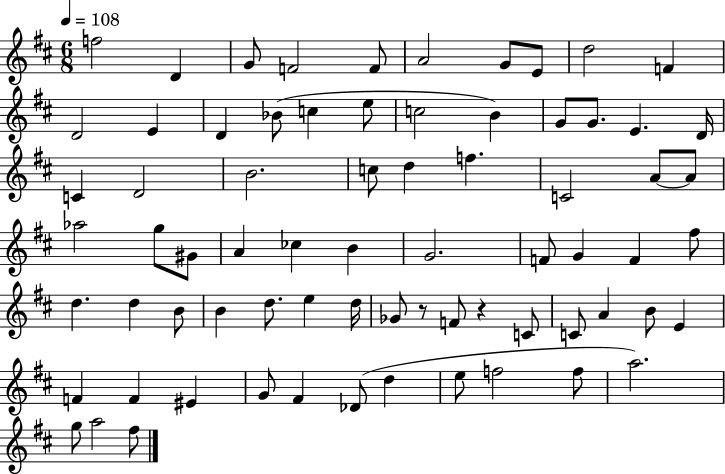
X:1
T:
M:6/8
L:1/8
Q:1/4=108
K:D
=f4 D2 | G =F4 =F | A4 G E | d4 =F2 |
D4 E2 | D2 (_B =c2 e | =c4 B2) | G G3/2 E3 D/2 |
=C2 D4 | B6 | =c d2 =f3 | =C4 A- A |
_a4 g ^G | A2 _c2 B2 | G6 | =F G2 =F2 ^f |
d3 d2 B | B2 d3/2 e2 d/2 | _G z =F z2 =C | =C A2 B E2 |
=F2 =F2 ^E2 | G F2 (_D =d2 | e =f4 =f | a6) |
g a4 f |]